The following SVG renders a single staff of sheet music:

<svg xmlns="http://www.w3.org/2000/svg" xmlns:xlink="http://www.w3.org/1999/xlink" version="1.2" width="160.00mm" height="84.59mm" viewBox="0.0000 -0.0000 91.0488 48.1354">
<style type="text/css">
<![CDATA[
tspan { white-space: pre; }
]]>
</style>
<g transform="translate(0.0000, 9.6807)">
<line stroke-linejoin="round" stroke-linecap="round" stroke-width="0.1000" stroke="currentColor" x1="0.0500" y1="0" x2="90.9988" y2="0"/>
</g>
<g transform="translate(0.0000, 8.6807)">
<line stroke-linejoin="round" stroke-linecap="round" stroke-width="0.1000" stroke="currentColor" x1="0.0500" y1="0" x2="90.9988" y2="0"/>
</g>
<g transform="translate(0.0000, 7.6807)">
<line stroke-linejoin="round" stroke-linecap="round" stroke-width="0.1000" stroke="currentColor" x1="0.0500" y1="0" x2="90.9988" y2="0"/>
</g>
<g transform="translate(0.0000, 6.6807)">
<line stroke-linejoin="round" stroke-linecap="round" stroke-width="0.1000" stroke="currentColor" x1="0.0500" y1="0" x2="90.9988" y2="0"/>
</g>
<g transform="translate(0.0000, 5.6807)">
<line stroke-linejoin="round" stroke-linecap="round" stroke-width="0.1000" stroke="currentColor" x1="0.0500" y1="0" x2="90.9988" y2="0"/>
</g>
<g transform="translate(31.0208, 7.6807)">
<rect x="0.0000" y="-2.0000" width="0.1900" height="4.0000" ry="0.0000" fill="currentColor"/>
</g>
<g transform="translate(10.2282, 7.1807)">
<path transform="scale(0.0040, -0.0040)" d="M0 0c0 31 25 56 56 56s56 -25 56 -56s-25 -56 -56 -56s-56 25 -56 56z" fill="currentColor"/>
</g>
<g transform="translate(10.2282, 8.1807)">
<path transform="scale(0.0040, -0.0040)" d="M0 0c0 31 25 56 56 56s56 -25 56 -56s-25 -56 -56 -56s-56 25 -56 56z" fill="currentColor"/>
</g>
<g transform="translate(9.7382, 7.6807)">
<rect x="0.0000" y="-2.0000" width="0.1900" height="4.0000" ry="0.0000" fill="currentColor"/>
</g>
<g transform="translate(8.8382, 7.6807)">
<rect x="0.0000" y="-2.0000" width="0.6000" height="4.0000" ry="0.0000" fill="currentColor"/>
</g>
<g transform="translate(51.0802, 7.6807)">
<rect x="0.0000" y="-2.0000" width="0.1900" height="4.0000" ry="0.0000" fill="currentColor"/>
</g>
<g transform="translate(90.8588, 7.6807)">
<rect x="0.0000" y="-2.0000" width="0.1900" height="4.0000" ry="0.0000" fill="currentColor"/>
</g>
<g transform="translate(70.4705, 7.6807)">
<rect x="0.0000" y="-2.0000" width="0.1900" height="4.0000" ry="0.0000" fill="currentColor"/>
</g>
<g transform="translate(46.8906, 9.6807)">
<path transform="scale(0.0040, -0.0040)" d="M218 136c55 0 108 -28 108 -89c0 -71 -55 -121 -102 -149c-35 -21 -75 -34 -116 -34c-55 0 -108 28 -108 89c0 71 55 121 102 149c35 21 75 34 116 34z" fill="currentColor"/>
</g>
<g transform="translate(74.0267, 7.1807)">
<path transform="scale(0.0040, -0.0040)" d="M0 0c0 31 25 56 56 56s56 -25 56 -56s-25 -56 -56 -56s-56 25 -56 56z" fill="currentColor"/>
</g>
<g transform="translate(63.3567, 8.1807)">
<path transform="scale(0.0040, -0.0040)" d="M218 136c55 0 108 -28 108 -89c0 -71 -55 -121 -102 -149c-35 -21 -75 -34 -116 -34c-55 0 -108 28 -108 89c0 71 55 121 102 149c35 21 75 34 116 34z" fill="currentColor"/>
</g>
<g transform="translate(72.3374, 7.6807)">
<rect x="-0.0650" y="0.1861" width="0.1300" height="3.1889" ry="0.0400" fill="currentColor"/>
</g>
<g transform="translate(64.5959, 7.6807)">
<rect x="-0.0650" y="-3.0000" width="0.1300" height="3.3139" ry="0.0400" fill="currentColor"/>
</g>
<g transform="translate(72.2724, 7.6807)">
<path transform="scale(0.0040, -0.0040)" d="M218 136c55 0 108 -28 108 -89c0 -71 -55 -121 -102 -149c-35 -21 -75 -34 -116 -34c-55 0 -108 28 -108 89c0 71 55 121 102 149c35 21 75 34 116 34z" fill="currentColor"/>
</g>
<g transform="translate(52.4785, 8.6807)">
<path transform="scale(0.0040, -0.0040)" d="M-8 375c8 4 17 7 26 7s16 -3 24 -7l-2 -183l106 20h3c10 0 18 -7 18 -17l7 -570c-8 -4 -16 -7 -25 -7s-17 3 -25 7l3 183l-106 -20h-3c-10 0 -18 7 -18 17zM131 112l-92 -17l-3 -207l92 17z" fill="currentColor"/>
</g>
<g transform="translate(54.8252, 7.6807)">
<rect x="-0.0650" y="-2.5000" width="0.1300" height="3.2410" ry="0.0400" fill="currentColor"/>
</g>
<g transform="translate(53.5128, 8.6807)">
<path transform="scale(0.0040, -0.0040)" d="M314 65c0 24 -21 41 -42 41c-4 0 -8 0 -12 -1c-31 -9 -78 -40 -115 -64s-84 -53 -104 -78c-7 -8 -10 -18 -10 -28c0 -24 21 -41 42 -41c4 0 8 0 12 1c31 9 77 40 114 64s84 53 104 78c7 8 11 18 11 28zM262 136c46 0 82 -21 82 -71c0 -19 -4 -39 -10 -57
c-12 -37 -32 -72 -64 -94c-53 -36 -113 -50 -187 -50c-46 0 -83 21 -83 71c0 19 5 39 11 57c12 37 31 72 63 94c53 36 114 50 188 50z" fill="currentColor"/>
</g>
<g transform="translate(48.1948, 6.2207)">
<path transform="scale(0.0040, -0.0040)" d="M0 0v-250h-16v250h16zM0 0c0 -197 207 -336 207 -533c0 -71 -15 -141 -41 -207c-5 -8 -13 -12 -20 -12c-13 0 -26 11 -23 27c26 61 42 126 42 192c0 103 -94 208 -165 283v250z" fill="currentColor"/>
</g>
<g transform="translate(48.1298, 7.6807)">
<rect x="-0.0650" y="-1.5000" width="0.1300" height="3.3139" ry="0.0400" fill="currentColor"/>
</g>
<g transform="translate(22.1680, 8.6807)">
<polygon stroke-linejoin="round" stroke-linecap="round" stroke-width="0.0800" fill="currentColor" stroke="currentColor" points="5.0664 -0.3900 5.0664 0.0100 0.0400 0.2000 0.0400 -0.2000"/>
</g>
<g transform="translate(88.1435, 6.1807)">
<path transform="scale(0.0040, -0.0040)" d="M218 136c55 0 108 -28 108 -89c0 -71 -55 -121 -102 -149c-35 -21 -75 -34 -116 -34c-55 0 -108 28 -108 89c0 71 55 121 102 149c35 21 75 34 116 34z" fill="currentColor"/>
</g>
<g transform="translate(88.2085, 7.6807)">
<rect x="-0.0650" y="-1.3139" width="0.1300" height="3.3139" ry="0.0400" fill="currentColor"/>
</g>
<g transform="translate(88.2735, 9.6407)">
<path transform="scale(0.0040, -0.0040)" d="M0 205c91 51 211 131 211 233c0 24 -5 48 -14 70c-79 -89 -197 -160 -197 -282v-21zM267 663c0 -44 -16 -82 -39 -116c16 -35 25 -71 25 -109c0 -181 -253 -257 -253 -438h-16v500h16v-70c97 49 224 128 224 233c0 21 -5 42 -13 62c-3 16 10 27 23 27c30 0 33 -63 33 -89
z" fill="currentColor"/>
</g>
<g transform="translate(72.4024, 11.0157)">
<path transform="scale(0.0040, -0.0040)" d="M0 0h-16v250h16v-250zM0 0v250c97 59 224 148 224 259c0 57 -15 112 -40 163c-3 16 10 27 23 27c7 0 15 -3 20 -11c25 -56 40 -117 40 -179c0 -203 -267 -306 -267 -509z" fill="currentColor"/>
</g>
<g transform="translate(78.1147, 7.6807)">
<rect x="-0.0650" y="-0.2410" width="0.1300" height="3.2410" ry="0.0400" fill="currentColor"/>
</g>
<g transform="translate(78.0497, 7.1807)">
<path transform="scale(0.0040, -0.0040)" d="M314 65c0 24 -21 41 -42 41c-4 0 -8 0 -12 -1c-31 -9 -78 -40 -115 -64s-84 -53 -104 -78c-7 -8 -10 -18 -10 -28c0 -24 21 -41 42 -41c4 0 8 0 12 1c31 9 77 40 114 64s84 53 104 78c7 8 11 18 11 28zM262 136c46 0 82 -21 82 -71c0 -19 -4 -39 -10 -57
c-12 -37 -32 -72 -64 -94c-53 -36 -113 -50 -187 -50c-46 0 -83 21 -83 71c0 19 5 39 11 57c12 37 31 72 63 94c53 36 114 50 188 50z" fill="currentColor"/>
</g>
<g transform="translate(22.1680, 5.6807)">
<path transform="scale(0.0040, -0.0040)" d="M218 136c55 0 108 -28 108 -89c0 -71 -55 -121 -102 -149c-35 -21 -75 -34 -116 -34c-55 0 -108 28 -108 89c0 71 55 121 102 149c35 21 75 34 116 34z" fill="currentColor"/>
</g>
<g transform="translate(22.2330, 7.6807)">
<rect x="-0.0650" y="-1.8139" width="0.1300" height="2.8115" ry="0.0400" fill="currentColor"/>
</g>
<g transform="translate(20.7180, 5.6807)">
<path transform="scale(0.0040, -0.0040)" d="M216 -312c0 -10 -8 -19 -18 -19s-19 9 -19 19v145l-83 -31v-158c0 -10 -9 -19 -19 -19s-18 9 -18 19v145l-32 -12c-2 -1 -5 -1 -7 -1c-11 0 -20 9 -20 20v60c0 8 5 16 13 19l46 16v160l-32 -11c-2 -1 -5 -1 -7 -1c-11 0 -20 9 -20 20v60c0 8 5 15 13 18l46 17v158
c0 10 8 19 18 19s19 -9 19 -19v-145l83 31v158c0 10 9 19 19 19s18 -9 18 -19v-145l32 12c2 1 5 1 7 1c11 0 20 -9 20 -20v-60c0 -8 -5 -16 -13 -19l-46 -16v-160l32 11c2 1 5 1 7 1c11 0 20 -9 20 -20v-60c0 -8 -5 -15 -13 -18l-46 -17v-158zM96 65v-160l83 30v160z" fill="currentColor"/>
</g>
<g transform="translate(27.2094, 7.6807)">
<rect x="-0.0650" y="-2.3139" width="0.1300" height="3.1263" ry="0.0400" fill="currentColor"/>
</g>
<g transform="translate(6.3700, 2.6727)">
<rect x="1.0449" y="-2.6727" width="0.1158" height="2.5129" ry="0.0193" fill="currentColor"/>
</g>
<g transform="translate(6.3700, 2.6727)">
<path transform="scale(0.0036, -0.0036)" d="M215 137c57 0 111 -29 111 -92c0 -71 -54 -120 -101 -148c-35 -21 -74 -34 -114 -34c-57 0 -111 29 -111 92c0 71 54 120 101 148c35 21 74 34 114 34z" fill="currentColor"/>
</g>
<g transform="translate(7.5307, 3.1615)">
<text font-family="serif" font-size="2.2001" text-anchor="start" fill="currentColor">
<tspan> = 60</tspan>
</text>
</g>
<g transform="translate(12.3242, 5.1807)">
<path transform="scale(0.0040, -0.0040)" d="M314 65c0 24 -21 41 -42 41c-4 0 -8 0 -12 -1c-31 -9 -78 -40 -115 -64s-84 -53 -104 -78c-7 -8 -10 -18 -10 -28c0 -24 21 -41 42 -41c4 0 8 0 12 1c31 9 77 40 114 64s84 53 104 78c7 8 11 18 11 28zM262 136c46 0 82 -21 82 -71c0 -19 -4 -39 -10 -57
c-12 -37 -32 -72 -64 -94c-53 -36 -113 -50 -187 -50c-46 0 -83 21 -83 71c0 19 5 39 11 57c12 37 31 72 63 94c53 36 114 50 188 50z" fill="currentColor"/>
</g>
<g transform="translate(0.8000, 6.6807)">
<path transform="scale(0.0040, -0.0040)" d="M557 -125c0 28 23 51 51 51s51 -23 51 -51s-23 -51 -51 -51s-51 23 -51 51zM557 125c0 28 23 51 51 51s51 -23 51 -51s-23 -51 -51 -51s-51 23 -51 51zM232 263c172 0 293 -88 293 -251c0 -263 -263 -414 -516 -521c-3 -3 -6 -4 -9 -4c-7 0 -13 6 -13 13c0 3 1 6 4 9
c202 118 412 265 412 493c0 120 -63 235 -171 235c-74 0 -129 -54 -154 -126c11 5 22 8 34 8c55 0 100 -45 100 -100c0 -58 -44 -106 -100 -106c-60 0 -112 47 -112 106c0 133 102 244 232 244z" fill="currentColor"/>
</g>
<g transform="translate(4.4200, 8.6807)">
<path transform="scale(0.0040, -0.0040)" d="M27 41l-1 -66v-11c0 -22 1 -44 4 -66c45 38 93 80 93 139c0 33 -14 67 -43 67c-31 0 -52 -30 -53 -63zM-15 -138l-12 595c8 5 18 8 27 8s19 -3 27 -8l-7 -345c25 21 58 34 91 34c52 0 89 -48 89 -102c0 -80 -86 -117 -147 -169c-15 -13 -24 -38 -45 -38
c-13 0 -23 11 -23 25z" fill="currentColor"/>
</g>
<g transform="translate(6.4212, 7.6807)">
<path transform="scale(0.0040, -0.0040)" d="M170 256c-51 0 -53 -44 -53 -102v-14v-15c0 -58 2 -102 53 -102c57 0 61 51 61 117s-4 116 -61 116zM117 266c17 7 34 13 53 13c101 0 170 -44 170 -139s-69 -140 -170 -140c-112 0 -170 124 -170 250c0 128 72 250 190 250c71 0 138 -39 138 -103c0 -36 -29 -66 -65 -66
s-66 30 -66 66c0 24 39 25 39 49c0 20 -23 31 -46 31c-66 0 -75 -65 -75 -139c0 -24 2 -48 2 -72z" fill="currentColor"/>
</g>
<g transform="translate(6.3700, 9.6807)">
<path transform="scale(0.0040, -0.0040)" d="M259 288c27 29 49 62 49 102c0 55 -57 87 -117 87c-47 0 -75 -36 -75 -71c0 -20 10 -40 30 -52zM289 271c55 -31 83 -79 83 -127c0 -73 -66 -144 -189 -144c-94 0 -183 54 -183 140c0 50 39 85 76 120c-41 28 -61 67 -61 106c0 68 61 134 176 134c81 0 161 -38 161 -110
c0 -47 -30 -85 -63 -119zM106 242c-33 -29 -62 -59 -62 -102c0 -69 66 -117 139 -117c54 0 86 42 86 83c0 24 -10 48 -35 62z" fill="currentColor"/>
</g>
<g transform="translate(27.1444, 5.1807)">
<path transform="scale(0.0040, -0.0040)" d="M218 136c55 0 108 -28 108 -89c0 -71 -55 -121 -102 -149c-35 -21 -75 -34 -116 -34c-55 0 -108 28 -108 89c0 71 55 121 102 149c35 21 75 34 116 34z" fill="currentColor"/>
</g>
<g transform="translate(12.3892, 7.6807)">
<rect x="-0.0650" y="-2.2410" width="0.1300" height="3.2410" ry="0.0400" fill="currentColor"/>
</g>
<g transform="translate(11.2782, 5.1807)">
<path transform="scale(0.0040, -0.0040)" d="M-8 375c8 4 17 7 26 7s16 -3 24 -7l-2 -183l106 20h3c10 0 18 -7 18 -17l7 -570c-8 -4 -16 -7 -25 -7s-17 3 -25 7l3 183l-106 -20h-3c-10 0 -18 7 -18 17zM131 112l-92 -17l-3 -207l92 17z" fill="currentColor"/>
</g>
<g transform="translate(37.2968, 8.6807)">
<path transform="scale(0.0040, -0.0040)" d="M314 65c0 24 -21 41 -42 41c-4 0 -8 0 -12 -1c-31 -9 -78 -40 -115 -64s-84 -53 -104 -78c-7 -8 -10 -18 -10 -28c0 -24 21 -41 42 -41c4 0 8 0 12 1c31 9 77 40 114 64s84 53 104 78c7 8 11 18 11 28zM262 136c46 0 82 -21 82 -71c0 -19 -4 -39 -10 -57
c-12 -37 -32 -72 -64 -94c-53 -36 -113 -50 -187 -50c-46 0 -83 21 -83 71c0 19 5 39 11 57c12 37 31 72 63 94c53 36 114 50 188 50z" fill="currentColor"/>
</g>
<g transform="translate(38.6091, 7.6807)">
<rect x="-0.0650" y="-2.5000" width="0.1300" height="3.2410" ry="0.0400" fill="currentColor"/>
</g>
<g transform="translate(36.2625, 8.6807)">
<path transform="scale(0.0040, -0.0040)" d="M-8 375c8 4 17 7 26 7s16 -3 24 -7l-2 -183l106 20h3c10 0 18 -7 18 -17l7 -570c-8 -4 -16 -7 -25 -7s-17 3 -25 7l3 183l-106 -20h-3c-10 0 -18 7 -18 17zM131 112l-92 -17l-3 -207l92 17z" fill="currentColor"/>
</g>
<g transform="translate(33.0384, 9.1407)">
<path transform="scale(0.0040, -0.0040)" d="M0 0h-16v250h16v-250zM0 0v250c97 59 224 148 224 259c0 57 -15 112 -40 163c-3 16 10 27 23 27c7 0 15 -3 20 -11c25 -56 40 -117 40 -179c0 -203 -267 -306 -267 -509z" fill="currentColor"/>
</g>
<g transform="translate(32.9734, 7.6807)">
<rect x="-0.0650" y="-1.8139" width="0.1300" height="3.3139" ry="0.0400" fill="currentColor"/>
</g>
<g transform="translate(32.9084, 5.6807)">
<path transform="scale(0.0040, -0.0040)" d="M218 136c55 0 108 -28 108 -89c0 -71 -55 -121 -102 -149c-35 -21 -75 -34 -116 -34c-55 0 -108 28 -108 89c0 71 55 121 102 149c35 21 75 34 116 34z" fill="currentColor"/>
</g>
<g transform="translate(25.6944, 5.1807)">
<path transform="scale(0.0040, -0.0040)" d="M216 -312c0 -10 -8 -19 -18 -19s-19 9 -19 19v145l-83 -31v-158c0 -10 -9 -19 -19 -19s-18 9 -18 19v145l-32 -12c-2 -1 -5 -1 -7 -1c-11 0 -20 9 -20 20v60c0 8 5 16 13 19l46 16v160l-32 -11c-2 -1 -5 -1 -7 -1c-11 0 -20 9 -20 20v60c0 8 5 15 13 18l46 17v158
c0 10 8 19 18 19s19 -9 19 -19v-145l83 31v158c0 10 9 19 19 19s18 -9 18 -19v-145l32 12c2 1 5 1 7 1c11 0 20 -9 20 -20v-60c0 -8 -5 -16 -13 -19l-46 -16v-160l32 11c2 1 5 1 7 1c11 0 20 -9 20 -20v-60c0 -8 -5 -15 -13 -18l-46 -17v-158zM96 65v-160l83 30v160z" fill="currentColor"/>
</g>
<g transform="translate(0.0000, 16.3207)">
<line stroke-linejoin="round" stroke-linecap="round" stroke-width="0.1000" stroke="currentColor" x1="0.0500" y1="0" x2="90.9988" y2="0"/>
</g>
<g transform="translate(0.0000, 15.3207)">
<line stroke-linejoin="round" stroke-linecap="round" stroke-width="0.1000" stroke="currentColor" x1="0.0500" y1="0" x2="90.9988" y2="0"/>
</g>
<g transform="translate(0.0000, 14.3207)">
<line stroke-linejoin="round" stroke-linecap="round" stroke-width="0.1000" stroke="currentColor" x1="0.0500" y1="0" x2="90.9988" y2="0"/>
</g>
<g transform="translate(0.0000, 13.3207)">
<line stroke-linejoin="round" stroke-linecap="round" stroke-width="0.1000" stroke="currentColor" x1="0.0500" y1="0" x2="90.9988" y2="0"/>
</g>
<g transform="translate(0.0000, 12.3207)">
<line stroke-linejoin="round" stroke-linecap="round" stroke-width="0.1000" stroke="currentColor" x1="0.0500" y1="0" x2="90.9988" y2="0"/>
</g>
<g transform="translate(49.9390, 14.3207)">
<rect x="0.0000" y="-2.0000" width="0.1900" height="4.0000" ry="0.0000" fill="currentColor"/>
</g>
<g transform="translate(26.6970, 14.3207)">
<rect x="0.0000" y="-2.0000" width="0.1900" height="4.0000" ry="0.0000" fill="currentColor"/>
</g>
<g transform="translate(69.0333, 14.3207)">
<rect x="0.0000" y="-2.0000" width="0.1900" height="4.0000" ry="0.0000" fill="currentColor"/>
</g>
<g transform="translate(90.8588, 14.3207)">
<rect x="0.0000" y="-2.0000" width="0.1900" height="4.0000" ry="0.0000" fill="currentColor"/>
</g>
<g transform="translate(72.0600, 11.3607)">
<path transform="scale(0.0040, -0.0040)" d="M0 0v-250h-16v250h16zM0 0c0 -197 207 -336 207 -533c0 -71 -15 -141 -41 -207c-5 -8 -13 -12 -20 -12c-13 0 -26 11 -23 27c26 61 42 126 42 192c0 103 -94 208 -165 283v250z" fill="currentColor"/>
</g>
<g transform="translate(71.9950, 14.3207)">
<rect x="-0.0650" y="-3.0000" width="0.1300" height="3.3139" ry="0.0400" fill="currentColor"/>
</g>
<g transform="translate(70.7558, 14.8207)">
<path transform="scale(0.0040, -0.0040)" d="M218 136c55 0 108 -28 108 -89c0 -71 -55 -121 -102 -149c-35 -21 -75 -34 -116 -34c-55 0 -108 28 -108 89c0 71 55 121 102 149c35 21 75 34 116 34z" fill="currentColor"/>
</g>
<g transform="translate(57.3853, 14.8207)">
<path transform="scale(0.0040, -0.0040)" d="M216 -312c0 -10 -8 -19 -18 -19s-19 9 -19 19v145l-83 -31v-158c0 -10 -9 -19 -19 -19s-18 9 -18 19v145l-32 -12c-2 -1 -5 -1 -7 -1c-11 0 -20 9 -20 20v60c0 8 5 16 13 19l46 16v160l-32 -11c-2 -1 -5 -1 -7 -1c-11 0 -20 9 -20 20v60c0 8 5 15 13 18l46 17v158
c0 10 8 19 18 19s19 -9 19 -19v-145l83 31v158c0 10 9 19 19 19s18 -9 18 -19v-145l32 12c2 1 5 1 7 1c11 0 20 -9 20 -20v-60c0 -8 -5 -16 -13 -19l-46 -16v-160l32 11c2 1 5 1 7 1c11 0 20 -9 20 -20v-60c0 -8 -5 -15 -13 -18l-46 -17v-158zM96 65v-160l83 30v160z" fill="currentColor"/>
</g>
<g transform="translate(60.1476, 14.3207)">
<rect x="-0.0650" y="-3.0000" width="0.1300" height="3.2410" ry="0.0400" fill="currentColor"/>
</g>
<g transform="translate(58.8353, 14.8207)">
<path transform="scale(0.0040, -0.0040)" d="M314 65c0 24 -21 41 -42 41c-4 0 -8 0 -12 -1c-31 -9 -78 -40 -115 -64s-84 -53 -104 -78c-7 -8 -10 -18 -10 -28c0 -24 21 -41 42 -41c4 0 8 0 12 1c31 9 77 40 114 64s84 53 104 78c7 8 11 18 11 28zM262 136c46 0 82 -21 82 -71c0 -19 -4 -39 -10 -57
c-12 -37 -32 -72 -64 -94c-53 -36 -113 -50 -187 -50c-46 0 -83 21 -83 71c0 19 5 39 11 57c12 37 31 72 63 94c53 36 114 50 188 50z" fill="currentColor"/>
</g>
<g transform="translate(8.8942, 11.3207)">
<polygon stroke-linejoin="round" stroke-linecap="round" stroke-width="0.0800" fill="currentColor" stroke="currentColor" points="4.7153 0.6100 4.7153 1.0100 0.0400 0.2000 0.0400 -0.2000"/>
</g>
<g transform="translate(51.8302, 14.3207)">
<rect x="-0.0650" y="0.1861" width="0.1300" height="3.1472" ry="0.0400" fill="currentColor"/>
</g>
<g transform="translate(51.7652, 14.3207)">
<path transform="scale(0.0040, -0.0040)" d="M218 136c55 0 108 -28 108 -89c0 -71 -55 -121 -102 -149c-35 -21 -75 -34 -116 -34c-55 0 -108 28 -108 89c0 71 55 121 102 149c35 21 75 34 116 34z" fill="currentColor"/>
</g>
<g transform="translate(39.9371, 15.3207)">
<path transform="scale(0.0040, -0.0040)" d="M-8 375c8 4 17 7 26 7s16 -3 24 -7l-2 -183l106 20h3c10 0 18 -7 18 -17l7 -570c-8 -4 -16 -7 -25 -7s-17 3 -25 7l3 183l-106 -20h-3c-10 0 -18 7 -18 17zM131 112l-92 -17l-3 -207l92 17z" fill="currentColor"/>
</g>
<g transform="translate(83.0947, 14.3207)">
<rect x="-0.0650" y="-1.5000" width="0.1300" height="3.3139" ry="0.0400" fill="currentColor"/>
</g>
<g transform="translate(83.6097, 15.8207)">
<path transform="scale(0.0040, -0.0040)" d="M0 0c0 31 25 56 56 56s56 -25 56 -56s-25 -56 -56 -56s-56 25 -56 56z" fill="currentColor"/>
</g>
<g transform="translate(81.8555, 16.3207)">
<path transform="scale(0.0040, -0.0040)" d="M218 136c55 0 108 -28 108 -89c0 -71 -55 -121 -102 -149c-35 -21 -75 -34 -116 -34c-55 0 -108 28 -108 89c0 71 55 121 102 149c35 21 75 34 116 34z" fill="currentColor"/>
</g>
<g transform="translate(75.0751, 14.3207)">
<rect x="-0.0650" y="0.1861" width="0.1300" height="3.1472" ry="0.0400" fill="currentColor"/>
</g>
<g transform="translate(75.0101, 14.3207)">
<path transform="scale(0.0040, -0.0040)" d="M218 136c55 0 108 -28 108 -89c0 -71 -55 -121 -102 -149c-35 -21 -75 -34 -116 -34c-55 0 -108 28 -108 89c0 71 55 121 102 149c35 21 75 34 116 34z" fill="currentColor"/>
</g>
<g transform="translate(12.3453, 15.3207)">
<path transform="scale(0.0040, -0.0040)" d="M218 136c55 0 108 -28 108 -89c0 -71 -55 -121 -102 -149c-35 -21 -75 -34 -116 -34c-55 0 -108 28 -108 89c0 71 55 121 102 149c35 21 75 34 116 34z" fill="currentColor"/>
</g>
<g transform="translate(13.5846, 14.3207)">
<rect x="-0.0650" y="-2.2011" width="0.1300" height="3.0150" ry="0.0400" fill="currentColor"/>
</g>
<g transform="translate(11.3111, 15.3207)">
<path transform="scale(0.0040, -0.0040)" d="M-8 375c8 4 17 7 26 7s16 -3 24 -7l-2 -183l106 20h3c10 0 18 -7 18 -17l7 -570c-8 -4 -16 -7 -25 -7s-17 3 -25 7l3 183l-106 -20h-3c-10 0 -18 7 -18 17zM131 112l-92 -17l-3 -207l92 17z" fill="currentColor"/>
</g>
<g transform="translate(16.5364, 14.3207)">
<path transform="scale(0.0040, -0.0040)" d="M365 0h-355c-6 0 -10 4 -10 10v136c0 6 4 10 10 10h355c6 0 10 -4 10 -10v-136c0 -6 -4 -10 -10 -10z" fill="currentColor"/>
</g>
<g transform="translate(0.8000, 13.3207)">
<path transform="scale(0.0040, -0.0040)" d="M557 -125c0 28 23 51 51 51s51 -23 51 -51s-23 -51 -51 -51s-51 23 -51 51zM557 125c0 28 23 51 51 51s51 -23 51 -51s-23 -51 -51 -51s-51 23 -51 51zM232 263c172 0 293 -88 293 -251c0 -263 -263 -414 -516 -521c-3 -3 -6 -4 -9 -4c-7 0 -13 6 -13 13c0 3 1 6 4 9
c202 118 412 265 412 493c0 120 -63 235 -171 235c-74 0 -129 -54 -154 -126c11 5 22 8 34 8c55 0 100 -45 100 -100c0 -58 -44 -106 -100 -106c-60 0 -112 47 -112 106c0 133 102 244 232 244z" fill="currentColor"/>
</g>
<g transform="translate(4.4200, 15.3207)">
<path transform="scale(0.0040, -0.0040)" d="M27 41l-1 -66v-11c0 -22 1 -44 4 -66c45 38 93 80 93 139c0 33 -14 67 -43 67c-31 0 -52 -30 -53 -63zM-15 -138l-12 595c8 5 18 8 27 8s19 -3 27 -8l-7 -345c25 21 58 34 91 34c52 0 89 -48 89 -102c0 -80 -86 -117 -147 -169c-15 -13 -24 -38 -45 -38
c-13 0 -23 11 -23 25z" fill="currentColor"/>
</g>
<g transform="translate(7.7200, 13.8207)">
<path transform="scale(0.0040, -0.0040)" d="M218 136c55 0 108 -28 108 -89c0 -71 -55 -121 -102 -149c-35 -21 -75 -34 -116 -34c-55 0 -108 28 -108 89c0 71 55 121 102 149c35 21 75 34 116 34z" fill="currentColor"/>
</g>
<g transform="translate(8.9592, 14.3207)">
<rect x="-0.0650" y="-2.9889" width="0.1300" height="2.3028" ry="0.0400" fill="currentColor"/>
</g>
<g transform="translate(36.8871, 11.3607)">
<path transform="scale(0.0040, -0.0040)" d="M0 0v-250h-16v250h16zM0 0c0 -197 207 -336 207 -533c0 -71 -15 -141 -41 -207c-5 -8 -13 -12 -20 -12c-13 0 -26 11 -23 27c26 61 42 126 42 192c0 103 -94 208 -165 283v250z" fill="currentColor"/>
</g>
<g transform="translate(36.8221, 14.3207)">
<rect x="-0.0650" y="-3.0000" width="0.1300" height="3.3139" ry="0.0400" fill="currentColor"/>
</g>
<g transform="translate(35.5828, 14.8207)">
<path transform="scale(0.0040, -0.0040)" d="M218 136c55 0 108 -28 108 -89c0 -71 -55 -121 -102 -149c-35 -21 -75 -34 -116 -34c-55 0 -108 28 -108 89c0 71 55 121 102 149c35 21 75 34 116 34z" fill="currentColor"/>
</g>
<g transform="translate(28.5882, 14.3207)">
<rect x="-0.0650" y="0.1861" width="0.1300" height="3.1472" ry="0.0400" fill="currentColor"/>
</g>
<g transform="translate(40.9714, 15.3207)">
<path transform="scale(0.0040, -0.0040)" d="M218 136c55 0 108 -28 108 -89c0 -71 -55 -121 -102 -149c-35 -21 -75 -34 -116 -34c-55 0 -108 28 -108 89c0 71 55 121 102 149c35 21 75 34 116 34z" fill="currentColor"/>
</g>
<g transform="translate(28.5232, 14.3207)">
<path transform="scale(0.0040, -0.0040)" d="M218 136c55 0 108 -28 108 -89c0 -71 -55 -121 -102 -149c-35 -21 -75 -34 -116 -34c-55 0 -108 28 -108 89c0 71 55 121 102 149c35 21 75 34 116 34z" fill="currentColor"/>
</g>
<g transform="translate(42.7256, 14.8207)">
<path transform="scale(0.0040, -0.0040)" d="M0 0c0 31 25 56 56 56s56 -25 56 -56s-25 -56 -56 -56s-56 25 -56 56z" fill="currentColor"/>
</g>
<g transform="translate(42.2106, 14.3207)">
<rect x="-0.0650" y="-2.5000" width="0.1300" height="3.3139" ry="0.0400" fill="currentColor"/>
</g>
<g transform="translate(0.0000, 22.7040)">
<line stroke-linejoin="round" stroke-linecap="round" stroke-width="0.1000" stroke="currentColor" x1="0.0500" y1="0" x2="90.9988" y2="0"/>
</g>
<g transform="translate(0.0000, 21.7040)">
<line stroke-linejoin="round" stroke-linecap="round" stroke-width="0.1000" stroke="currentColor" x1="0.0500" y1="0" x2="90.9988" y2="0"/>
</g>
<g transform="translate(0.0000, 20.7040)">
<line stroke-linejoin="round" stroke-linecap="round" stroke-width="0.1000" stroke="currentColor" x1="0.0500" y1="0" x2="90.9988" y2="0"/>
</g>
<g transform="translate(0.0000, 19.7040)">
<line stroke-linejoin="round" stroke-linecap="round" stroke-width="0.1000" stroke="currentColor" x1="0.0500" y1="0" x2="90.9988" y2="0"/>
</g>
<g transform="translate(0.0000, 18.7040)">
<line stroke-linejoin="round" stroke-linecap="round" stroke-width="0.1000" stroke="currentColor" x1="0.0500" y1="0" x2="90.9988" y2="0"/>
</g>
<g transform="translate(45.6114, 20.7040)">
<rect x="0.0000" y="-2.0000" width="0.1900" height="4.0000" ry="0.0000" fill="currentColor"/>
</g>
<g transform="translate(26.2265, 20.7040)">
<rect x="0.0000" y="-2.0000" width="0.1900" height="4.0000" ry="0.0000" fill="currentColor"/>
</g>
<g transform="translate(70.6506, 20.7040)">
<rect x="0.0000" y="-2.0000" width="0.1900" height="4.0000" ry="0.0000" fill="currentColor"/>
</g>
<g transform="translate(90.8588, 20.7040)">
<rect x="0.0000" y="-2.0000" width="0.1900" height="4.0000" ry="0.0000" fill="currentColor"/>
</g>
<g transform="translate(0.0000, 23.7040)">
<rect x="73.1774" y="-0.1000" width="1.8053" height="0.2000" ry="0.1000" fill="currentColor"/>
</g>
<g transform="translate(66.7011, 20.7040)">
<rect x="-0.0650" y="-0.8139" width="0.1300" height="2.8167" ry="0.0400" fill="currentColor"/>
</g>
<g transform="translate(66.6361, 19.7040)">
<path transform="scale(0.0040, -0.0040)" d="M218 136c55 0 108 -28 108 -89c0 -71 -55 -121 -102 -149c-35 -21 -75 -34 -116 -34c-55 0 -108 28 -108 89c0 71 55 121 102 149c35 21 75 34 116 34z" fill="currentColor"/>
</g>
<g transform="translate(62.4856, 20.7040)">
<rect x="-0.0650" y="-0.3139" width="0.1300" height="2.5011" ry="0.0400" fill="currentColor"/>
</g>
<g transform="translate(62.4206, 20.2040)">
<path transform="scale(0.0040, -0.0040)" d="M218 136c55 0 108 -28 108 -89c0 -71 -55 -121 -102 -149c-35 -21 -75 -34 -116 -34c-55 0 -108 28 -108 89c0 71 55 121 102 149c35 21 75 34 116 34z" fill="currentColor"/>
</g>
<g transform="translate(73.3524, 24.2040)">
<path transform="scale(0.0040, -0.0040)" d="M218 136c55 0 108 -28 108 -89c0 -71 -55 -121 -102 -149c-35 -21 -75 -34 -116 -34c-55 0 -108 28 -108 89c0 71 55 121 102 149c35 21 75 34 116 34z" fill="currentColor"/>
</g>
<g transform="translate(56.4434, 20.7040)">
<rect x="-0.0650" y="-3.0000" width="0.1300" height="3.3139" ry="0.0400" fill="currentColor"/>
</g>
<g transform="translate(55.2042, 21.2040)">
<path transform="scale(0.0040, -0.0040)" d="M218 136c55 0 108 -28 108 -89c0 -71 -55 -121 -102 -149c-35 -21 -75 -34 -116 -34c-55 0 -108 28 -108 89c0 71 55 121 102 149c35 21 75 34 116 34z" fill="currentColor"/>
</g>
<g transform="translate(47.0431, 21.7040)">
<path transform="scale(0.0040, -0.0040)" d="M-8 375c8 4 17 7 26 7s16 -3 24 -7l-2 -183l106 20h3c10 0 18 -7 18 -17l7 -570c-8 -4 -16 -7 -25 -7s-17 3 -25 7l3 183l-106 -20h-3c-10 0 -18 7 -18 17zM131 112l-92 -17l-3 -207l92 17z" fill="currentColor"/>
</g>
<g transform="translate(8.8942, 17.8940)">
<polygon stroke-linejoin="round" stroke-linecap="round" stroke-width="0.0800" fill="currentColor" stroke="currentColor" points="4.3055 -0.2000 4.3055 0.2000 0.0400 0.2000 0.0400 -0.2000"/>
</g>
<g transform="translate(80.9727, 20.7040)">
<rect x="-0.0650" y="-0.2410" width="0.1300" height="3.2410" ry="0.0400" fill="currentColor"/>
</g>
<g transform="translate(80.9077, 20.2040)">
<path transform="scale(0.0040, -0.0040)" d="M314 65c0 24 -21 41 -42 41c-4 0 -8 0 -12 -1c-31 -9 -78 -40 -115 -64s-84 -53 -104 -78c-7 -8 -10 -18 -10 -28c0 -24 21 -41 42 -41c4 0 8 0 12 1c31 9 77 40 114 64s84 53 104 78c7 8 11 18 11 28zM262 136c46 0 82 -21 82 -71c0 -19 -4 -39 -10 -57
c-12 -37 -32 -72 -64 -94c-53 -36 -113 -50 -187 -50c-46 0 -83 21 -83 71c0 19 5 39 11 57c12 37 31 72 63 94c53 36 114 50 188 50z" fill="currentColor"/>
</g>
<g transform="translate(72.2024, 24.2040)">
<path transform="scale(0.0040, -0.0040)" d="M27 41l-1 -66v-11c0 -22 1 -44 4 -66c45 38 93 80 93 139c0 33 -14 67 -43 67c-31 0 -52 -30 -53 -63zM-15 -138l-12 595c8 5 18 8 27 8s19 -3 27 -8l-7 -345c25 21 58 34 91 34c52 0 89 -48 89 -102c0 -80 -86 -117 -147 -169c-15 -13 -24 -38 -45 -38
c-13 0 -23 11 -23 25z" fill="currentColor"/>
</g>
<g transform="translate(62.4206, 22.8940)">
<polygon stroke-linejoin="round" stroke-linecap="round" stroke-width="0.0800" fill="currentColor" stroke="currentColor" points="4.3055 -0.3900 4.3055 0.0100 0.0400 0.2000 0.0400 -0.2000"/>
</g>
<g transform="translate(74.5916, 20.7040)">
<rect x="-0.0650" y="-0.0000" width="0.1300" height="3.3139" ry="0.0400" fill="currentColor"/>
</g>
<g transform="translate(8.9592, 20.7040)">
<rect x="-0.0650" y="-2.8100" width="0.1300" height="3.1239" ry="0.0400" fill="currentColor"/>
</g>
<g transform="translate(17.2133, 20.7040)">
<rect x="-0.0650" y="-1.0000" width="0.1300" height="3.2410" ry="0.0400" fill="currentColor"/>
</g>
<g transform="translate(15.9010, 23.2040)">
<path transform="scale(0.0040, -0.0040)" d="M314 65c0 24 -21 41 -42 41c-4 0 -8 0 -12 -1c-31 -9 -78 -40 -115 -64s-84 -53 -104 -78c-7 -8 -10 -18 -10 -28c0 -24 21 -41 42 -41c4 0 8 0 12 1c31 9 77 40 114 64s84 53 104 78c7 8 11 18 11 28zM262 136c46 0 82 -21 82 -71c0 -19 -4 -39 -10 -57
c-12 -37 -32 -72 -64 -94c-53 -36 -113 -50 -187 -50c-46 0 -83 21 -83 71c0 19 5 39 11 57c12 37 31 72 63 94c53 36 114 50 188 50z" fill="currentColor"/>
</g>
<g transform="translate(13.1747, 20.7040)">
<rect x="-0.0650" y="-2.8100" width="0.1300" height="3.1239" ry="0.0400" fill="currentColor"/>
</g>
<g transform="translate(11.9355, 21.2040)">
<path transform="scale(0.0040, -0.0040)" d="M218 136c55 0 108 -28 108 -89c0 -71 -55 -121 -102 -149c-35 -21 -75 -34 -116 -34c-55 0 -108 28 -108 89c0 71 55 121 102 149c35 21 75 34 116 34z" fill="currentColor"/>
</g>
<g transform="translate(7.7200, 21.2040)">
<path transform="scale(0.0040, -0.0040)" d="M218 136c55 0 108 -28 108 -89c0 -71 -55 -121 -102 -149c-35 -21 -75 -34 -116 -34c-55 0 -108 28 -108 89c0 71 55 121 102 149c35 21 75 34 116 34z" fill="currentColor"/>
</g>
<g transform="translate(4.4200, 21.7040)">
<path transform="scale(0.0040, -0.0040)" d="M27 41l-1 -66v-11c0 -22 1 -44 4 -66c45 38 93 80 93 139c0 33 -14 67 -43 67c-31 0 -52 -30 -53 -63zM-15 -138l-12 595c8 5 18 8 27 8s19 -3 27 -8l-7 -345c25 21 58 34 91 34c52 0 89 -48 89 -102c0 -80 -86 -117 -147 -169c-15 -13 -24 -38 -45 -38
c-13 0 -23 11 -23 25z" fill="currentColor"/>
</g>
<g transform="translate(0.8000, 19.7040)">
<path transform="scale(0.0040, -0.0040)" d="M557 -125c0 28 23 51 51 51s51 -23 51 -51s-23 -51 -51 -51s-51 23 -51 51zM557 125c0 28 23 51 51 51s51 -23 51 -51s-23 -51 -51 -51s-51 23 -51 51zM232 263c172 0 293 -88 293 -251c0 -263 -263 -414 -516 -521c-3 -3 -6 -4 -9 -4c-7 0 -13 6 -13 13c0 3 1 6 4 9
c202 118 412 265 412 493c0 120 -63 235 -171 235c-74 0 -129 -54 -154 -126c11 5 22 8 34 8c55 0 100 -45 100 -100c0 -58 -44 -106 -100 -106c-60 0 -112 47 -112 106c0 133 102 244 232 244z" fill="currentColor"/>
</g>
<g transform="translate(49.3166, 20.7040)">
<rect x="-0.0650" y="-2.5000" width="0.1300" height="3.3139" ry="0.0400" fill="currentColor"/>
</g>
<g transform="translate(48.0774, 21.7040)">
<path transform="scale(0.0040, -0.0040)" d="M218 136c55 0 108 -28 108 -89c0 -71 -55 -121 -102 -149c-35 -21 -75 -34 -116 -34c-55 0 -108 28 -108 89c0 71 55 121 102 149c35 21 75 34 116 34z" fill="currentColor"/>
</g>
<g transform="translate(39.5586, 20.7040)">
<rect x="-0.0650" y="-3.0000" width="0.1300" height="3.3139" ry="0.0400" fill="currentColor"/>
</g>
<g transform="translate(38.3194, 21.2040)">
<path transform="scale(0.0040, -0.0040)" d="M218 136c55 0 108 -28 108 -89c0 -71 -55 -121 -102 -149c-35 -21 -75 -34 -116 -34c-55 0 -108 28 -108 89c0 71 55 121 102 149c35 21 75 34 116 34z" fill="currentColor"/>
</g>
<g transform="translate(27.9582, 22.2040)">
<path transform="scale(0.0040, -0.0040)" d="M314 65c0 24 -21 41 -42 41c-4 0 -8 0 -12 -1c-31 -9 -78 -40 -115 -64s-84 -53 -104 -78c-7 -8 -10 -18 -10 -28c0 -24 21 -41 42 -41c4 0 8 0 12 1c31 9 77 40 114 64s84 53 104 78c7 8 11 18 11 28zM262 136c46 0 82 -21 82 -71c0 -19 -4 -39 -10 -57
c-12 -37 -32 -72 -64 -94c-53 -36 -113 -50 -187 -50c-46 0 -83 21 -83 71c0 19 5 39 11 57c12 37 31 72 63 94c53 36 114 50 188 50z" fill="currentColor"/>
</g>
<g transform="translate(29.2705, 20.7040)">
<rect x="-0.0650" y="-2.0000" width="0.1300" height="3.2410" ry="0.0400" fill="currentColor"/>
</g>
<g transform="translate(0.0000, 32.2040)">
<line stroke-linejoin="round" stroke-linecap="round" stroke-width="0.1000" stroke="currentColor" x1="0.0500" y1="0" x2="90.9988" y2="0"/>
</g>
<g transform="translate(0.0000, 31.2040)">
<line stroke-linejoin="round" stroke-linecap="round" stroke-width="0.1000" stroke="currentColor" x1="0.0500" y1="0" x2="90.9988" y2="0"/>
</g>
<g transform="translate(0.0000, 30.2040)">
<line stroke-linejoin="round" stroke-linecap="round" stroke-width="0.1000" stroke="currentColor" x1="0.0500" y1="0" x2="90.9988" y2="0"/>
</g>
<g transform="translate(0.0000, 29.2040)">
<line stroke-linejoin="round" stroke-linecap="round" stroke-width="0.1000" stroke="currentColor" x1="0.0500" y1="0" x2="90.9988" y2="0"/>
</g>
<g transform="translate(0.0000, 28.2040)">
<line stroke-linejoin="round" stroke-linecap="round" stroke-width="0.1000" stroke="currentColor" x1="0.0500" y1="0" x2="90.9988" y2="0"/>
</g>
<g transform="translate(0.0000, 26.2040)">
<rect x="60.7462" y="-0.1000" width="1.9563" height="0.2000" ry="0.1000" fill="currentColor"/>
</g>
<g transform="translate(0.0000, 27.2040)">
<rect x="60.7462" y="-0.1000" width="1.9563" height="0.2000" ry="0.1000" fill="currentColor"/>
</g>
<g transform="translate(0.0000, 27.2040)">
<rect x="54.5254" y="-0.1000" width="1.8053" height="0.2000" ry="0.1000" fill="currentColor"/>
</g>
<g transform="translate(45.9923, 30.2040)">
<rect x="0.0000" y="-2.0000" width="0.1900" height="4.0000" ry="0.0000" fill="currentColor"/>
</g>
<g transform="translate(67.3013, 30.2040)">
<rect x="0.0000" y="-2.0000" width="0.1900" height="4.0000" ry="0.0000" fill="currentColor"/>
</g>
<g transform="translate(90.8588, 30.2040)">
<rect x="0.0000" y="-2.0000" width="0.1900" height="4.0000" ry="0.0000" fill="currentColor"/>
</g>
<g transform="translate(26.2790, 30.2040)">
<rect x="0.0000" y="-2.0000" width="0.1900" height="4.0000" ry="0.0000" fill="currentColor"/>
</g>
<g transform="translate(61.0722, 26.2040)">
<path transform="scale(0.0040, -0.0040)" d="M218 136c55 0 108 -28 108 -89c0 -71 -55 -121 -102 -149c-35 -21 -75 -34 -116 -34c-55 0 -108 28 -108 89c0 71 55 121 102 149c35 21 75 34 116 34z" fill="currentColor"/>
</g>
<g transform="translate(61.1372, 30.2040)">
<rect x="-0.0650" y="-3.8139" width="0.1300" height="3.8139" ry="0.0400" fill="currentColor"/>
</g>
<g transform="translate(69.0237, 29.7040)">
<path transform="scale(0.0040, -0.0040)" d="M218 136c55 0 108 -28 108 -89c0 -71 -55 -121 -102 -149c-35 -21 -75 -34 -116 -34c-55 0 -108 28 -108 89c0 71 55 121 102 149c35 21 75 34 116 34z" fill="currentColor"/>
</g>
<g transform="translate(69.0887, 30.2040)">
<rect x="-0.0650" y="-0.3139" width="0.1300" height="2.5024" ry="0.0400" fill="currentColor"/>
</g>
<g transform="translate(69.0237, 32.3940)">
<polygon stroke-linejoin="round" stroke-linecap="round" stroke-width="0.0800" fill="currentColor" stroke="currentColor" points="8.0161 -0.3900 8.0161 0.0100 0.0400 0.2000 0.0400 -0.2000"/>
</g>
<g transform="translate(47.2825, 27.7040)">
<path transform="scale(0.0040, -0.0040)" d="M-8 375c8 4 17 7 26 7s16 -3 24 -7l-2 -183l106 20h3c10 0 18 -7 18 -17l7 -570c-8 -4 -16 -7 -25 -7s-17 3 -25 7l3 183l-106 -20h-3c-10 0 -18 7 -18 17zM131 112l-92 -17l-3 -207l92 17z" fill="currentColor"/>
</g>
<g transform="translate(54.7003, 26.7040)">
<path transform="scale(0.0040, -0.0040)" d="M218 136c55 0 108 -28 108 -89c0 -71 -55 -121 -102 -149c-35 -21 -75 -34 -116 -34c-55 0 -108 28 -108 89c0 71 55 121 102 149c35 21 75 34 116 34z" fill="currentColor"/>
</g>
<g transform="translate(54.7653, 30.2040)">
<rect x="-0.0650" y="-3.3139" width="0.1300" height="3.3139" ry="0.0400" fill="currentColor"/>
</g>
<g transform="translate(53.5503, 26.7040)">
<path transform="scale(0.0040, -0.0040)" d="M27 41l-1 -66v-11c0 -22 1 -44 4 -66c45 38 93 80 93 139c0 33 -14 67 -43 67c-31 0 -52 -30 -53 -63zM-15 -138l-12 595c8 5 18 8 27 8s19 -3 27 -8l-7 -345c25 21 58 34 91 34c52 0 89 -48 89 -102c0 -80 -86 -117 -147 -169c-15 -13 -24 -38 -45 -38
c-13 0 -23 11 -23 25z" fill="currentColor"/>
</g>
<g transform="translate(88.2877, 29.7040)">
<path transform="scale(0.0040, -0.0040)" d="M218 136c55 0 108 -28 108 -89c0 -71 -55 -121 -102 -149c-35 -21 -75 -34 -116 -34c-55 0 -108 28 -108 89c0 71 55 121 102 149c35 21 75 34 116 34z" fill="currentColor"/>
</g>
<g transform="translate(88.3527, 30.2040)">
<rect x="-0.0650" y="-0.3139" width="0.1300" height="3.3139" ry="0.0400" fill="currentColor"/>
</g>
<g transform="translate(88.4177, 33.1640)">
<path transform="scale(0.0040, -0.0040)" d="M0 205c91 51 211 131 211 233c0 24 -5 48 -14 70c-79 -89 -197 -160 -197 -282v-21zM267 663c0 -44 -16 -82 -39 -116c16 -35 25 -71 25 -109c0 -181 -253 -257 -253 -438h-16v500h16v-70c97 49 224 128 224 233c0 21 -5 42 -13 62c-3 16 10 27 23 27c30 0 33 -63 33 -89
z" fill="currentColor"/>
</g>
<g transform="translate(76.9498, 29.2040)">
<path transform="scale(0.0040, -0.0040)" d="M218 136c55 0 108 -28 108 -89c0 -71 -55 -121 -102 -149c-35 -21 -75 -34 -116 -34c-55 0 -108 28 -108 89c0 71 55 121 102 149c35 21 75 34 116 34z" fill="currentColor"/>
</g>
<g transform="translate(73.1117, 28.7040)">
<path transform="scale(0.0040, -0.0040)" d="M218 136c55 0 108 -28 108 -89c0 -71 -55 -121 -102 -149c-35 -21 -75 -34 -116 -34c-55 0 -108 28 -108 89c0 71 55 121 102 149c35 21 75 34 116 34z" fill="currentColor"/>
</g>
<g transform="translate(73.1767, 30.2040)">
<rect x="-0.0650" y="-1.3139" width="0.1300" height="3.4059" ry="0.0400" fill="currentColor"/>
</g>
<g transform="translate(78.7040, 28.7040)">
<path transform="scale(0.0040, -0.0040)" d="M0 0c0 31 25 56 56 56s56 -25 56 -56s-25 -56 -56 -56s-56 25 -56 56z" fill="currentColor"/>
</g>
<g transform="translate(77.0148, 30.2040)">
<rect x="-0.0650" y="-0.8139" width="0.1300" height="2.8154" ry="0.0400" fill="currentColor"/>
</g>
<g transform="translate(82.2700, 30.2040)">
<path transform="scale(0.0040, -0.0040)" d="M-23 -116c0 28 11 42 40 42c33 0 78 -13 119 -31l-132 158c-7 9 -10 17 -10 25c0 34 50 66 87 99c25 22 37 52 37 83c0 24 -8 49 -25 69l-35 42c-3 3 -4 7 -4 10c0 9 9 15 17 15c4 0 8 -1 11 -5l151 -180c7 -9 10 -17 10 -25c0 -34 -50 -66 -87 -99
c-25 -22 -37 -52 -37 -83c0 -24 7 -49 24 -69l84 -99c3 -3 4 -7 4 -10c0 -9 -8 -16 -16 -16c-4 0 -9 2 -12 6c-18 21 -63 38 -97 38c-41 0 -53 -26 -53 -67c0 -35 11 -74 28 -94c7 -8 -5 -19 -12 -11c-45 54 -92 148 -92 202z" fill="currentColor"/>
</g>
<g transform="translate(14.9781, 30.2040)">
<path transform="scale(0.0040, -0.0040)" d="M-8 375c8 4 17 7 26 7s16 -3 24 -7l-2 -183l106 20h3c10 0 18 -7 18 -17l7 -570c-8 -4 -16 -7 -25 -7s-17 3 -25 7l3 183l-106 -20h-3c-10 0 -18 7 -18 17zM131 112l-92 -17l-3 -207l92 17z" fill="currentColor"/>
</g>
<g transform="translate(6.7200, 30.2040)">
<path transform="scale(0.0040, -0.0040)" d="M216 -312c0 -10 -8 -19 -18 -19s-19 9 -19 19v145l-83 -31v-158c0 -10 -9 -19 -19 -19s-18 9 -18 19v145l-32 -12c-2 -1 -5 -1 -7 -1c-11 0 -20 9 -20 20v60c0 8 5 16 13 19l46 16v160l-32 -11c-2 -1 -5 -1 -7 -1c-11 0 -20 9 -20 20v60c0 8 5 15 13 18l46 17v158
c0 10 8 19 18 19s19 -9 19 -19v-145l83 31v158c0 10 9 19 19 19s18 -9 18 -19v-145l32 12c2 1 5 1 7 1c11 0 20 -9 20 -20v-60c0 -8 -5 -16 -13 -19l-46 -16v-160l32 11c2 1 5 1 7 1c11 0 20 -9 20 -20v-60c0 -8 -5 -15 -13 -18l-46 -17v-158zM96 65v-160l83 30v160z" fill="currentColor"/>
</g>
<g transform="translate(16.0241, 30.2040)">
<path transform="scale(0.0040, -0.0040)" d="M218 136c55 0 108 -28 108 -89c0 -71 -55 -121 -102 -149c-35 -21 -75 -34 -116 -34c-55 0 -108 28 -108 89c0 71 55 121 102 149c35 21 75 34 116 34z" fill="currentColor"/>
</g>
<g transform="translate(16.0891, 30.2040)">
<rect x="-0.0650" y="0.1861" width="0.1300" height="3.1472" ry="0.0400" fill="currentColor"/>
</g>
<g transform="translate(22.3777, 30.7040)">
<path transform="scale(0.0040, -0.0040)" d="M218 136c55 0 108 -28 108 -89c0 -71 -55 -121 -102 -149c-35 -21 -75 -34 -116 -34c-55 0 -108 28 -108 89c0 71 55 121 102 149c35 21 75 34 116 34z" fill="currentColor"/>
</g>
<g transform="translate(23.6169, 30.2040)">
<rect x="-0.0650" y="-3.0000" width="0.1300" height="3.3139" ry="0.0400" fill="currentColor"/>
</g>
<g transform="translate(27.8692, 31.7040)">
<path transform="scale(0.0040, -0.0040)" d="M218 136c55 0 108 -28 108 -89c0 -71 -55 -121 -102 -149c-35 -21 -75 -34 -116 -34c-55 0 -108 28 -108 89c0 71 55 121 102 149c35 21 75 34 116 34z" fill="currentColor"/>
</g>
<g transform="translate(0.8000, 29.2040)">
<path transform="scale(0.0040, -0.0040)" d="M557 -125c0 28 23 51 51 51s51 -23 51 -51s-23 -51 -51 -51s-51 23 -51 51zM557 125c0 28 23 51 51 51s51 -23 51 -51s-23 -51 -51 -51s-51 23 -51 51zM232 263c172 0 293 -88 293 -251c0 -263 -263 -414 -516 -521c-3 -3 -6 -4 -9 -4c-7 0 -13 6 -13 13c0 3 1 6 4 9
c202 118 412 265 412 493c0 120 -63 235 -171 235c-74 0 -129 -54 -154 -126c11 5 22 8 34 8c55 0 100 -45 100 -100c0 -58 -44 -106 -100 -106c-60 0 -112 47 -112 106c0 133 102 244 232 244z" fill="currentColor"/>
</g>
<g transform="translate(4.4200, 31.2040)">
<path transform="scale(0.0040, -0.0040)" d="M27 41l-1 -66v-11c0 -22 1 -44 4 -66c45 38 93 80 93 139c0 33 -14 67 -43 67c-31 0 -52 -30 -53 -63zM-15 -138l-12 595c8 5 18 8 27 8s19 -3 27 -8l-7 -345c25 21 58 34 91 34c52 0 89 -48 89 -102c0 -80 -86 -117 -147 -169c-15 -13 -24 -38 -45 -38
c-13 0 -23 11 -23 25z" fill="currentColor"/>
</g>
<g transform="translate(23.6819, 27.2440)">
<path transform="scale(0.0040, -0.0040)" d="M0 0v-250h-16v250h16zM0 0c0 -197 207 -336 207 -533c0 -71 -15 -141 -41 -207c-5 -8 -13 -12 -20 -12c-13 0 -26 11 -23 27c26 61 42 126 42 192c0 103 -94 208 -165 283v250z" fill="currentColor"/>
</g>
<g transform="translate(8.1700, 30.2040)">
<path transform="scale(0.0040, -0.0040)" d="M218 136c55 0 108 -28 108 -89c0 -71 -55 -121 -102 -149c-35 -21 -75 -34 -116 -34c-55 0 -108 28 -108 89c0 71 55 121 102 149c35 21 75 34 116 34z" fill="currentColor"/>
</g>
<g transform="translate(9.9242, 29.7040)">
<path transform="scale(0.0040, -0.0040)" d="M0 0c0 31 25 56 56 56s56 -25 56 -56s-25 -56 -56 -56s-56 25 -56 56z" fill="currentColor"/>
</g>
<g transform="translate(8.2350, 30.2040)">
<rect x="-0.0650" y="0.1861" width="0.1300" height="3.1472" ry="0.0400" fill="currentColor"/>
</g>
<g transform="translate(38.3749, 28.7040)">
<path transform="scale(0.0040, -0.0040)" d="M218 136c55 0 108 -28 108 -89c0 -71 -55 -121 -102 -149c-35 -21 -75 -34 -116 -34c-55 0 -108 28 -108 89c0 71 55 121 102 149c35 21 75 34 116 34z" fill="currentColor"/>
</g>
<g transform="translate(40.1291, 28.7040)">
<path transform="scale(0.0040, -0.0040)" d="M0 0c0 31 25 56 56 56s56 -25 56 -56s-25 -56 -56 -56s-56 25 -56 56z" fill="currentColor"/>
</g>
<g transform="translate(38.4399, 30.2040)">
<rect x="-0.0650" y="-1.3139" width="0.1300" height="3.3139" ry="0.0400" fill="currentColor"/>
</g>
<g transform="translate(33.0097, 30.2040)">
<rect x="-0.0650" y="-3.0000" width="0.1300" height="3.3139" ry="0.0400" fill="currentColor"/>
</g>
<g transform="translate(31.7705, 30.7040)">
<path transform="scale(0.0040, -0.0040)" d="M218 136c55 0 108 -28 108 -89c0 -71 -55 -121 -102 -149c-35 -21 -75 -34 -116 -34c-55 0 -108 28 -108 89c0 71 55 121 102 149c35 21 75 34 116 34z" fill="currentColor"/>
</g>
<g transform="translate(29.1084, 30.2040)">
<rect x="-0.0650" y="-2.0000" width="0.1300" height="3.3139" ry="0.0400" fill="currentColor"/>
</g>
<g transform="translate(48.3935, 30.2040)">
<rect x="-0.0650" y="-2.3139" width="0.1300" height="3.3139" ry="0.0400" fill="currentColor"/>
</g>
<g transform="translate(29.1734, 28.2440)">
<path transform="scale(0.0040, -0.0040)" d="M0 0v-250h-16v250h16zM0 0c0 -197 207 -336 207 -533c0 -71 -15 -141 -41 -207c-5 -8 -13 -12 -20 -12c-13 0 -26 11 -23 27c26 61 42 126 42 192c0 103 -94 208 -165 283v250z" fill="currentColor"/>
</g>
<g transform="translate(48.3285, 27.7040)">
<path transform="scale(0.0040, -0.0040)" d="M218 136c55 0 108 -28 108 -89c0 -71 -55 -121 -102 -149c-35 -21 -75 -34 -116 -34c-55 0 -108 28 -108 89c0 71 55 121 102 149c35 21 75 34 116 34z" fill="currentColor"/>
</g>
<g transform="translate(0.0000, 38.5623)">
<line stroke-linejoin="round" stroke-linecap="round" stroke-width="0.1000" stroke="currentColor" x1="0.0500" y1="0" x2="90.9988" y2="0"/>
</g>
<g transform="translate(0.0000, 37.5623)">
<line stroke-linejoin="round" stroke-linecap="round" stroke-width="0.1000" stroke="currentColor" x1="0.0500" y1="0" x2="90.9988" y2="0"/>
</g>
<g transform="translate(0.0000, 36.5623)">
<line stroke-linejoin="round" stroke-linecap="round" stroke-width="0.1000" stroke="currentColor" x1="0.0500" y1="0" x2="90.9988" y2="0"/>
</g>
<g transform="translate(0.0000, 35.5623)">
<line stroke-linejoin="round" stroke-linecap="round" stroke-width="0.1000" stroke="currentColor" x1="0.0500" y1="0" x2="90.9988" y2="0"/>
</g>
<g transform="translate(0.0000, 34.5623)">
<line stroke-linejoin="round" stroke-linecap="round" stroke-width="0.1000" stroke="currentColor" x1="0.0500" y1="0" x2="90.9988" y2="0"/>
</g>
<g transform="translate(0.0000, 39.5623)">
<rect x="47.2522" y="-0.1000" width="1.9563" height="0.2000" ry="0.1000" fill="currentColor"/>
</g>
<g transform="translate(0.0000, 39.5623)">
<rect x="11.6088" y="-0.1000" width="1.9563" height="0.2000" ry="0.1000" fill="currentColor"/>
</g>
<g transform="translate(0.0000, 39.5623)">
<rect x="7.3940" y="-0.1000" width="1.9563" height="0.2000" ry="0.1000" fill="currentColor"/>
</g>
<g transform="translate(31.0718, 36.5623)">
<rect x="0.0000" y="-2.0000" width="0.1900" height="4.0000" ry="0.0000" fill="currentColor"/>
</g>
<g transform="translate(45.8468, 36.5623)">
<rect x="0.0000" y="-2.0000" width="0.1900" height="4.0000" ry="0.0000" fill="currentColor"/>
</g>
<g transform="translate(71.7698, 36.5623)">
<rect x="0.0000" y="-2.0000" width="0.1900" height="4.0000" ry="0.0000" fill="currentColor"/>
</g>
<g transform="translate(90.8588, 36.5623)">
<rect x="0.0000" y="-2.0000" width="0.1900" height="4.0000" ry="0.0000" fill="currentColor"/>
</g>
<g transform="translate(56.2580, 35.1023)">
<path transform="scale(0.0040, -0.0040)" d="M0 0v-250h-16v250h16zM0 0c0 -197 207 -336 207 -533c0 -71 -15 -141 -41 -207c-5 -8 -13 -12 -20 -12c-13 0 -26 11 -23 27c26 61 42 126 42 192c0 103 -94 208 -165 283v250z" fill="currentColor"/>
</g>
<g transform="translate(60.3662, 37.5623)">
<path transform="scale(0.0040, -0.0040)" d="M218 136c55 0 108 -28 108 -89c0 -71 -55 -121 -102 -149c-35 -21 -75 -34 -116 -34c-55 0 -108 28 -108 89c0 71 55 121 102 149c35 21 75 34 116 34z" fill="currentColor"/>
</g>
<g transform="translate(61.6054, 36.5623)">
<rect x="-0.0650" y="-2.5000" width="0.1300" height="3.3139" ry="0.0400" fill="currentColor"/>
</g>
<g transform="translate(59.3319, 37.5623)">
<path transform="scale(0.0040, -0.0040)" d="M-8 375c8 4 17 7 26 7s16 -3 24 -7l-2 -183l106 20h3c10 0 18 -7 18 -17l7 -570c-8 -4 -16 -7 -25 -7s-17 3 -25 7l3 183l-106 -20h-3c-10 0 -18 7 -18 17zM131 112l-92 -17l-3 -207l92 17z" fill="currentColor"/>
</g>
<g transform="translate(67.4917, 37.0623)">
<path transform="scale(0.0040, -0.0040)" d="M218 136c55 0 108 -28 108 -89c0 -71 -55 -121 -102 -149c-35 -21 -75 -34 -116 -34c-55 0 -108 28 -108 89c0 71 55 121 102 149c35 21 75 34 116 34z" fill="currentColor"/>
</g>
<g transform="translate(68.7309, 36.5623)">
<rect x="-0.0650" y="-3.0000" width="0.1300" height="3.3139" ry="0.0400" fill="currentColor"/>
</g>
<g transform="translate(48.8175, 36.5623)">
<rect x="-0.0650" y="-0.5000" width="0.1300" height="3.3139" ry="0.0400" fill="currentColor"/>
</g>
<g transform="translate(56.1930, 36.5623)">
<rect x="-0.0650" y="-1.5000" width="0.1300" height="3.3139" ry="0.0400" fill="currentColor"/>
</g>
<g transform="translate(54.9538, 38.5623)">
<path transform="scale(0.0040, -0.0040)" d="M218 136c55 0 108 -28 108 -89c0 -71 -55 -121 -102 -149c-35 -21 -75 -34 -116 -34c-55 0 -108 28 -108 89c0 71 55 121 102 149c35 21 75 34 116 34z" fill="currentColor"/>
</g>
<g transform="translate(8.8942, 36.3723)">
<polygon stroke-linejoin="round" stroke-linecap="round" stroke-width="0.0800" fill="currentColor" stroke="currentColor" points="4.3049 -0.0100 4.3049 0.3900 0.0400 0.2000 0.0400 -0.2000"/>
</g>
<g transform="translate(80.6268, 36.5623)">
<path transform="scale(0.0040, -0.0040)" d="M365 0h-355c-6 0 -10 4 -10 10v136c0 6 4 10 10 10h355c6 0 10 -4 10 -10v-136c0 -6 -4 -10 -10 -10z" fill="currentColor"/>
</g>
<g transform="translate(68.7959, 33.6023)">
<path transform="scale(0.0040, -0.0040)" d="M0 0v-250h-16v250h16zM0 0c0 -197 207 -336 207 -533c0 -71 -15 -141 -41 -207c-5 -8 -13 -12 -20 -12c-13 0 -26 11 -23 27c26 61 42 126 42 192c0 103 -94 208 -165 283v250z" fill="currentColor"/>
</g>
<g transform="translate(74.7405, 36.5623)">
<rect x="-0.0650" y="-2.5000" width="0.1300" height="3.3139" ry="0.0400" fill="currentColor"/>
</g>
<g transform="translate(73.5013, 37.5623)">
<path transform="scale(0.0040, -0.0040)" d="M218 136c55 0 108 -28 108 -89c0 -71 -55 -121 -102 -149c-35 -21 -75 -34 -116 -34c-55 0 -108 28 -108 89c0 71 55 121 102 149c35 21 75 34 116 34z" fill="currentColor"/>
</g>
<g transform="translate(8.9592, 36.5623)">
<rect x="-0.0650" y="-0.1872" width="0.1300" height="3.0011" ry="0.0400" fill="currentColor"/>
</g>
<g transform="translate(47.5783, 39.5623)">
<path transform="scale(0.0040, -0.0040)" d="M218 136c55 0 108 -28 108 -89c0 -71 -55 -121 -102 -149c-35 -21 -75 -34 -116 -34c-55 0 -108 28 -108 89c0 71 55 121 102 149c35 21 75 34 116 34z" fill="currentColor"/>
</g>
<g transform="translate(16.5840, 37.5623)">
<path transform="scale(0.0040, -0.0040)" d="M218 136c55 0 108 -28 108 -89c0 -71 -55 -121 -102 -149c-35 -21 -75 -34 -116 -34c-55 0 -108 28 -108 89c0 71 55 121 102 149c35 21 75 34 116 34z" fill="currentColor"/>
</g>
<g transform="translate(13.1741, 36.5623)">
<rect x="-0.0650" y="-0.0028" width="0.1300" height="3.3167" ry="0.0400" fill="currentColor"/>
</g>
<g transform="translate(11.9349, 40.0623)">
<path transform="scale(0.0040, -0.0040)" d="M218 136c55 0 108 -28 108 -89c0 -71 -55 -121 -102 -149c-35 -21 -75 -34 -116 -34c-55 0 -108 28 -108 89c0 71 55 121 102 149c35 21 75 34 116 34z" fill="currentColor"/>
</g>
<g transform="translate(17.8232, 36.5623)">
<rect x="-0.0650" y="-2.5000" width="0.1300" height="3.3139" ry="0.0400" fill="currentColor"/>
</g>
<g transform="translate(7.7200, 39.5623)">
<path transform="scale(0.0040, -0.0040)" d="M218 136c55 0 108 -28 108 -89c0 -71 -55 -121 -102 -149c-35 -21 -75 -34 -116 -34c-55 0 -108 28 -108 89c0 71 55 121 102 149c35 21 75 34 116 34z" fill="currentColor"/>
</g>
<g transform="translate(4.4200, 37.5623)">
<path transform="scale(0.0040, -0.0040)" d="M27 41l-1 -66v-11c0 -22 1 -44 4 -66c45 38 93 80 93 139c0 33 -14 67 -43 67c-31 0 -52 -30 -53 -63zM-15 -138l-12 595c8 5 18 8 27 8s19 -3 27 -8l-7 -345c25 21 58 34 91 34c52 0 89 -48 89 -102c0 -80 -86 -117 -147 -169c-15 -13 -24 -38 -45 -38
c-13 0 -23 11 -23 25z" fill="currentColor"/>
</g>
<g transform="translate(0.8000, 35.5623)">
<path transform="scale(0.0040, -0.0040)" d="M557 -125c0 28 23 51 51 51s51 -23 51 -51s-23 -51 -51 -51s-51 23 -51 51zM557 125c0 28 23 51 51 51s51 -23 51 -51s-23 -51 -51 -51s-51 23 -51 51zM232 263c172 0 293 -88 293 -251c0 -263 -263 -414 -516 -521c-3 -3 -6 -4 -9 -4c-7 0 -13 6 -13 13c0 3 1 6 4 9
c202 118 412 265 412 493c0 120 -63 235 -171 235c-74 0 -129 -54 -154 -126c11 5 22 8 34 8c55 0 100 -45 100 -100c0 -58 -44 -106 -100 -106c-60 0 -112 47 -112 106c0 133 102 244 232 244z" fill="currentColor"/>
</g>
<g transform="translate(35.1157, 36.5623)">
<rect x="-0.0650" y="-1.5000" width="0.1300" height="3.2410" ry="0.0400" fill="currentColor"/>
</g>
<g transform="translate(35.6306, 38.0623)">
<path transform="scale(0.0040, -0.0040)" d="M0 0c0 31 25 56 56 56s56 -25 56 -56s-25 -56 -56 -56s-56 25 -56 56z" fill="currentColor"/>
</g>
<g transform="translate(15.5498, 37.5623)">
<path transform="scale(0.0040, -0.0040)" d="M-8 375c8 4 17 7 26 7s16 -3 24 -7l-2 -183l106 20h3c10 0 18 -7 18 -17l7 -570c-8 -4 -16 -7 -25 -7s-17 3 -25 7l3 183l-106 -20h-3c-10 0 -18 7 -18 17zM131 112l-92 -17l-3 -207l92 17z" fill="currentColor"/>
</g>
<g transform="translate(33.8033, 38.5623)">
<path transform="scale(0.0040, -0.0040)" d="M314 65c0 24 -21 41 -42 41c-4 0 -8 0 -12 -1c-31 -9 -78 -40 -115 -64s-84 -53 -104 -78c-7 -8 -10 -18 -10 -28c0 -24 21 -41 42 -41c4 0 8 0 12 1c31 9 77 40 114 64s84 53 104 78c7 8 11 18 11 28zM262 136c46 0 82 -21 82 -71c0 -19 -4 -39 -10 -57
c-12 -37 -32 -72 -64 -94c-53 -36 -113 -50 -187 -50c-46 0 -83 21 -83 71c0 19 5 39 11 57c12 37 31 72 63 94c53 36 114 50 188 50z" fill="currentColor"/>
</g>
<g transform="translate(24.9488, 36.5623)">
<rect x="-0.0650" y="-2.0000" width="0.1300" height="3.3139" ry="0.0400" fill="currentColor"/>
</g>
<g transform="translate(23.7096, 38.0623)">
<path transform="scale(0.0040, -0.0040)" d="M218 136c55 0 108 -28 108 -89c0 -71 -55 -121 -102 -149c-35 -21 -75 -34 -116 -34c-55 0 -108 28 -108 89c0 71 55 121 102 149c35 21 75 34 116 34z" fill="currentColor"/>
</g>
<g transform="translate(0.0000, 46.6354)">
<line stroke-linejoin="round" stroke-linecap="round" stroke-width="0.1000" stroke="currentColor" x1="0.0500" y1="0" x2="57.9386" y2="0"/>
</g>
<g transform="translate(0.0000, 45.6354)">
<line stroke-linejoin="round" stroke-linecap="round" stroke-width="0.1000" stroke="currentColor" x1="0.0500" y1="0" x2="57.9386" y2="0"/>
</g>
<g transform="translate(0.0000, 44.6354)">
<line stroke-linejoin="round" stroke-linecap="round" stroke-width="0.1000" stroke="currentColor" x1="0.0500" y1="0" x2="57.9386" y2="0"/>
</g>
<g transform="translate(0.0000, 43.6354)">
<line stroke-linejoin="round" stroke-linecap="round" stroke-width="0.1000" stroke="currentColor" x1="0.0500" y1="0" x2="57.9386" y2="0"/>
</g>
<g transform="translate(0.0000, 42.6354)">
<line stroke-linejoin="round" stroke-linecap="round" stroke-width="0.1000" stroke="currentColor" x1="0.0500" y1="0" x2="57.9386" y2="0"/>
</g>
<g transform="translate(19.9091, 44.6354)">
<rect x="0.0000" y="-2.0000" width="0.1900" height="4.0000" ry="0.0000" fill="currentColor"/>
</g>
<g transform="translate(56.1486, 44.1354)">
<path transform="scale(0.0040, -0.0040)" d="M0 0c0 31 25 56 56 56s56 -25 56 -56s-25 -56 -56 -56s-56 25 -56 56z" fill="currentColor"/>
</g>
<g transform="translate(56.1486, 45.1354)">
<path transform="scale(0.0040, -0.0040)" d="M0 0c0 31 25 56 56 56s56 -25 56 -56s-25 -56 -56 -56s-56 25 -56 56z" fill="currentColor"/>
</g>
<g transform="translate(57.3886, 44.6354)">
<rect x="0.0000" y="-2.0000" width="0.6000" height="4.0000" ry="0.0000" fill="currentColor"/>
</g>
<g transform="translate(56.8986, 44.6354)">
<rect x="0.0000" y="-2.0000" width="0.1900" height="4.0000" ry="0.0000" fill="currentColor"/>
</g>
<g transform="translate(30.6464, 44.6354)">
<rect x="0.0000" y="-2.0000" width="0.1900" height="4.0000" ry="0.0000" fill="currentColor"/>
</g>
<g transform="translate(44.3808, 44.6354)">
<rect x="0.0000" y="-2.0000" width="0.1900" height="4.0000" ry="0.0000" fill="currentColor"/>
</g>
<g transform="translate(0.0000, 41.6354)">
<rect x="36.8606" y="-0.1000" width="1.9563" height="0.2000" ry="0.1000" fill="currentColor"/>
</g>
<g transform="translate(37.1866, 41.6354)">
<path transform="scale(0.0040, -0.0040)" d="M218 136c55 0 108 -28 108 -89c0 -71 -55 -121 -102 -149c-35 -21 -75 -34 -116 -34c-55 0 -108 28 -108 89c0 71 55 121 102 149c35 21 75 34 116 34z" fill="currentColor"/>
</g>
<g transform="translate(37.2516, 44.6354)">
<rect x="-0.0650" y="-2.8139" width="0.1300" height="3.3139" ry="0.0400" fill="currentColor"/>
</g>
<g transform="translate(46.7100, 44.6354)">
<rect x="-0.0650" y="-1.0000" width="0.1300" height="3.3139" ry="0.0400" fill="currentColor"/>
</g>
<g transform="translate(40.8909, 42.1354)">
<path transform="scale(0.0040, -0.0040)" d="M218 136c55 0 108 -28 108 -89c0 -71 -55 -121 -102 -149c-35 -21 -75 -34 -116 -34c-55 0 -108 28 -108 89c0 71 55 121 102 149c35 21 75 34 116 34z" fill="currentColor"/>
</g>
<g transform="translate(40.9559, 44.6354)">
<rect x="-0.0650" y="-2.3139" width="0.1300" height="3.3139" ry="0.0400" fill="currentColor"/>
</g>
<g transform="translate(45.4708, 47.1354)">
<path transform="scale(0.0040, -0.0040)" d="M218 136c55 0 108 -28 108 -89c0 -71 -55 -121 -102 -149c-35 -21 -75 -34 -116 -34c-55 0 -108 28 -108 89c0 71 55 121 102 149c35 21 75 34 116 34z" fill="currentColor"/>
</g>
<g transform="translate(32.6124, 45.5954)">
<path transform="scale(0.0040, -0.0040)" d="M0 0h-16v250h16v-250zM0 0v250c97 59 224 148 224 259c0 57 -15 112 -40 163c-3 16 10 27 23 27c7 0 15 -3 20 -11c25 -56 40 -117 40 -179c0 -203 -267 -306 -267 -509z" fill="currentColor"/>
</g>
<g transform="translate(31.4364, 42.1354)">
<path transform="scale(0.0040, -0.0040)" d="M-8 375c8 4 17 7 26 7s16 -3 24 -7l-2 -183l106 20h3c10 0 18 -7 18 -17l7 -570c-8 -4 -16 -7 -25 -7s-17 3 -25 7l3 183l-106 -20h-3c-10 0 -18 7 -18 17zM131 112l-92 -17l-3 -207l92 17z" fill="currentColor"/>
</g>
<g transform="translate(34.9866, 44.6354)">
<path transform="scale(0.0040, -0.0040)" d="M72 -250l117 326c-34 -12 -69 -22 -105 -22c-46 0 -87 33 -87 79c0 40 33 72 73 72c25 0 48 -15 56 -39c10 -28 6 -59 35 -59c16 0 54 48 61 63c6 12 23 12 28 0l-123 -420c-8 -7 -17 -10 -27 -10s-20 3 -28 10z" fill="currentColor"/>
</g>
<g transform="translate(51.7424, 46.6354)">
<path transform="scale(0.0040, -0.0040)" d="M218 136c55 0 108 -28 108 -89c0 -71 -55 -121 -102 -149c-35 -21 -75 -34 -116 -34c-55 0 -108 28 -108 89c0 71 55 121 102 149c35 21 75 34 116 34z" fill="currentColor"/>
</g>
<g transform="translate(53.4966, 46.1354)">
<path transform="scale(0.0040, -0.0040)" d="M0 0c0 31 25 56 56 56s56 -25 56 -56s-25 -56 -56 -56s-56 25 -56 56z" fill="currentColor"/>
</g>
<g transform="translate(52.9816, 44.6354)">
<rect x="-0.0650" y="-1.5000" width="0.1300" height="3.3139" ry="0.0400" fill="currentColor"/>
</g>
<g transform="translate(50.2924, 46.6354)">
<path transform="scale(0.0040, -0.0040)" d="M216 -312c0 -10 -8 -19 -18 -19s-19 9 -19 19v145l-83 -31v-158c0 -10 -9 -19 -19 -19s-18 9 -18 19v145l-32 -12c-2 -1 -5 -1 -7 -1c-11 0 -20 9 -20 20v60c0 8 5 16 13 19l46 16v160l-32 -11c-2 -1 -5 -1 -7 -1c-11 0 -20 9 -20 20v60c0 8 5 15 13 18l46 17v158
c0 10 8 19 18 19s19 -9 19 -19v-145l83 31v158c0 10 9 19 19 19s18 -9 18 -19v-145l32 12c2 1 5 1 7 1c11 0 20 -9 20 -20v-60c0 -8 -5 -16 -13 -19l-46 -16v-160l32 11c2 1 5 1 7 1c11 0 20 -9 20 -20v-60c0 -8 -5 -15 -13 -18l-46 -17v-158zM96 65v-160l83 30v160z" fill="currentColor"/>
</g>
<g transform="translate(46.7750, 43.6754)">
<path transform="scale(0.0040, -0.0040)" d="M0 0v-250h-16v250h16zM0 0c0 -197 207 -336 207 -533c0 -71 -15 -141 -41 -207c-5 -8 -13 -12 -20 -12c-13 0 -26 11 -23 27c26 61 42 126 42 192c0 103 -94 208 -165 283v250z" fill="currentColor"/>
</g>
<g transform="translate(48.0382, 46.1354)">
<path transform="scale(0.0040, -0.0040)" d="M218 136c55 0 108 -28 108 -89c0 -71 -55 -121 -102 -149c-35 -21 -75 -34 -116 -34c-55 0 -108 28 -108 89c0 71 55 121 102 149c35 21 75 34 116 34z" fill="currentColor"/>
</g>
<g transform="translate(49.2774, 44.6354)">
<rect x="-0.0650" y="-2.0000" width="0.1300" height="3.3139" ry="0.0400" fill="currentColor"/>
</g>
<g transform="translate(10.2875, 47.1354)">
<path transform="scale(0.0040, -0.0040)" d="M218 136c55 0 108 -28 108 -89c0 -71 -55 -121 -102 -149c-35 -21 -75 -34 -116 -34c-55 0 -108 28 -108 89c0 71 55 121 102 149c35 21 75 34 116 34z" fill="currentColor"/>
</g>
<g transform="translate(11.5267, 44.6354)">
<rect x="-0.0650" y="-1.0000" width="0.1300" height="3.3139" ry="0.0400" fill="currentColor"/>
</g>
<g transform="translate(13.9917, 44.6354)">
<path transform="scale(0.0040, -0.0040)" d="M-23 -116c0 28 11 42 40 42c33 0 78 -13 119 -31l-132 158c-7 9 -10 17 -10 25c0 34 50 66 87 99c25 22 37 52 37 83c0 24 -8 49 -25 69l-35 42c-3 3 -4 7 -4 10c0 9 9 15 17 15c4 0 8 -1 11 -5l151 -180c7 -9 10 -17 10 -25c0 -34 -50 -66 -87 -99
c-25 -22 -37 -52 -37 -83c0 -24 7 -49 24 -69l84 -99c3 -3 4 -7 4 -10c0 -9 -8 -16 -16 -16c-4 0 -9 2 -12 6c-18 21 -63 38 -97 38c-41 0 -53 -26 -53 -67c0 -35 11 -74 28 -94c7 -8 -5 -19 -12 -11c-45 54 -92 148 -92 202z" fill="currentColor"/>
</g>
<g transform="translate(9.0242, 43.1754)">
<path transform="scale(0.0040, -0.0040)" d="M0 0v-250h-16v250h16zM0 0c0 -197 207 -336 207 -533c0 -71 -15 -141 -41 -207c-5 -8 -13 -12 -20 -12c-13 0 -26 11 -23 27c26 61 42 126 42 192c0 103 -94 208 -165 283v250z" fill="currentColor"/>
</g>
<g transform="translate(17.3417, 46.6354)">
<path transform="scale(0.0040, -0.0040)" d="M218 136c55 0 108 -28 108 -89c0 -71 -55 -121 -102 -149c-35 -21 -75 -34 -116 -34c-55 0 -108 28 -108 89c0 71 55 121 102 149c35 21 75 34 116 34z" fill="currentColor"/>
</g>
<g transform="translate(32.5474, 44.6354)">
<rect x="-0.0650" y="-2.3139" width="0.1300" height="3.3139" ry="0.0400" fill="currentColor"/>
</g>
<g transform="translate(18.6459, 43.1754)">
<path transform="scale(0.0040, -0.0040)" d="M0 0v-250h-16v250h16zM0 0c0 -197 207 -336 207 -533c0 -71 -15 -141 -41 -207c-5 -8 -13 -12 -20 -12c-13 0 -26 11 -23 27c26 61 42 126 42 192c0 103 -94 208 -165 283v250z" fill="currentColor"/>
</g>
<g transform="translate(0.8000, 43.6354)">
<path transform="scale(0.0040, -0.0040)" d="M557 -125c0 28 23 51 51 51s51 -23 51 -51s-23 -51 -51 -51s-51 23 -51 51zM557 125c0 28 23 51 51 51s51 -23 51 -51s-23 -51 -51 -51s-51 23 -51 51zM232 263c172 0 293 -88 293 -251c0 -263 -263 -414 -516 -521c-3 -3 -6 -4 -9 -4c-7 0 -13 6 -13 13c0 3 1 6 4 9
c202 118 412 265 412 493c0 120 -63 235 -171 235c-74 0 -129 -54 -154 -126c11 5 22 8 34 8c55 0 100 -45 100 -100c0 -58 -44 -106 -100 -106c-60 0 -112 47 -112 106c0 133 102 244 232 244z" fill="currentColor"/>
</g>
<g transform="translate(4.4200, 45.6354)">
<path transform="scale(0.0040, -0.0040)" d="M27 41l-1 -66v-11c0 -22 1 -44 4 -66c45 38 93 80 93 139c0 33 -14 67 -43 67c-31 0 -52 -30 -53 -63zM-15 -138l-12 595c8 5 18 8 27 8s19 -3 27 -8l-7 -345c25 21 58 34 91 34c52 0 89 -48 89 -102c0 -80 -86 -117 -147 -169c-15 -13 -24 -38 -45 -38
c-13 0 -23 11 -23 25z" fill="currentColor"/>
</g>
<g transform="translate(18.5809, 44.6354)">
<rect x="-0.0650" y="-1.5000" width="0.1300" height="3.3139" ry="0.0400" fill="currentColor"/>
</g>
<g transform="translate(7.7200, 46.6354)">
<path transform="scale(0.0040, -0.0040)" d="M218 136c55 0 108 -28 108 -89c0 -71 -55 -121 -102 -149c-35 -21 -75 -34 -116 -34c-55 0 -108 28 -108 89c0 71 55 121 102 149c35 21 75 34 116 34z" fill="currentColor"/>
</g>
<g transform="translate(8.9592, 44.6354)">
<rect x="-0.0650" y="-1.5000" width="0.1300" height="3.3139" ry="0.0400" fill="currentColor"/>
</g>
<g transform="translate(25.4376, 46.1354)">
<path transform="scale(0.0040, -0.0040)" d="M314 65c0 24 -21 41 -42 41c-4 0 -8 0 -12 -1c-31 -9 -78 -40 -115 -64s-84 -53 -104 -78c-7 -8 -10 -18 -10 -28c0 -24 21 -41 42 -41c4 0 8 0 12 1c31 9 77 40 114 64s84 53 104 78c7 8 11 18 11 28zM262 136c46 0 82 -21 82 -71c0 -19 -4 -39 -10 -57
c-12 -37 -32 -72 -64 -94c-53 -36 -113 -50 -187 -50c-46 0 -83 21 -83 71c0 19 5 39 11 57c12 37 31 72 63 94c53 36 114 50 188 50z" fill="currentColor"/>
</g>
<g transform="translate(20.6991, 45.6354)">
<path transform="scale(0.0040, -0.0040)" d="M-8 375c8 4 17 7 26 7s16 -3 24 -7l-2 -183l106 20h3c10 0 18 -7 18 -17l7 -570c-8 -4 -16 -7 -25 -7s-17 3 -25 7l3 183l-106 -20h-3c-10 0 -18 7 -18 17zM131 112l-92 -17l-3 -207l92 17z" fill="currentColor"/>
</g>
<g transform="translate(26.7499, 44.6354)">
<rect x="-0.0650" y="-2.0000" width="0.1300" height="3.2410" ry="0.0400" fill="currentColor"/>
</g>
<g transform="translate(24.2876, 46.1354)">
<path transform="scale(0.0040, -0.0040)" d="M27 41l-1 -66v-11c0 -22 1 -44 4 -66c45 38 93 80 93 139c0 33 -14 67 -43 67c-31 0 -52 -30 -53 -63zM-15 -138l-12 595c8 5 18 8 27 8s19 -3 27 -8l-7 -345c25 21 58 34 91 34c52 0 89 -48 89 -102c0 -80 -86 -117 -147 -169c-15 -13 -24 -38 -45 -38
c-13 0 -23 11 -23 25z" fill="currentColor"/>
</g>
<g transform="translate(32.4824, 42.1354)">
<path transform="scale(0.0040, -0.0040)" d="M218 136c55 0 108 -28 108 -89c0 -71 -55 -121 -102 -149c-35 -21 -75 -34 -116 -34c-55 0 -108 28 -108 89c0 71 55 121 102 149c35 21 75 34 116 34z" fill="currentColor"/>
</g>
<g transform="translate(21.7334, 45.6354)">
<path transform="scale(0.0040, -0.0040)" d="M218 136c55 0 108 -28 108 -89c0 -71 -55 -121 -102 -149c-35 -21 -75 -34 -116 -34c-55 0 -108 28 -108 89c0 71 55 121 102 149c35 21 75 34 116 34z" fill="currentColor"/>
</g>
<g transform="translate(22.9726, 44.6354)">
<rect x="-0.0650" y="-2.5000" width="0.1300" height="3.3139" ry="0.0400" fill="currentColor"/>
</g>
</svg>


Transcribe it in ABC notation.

X:1
T:
M:6/8
L:1/8
Q:1/4=60
K:F clef=bass
|: =B,4 ^A, ^B, | A, =B,,4 G,, | =B,,4 C,2 | D,3/2 E,4 G,/2 |
E, =B,, z4 | D,2 C, =B,,3 | D,2 ^C,4 | C, D,2 G,,3 |
C, C, F,,4 | A,,4 C,2 | =B,,2 C,2 E, F, | _D,,2 E,4 |
^D,3 =D,2 C, | A,, C,2 G,3 | =B,2 _D2 E2 | E, G, F,3/2 z2 E,/2 |
E,, D,, =B,,2 A,,2 | G,,6 | E,,2 G,, =B,,2 C, | B,,2 z4 |
G,, F,,2 z2 G,, | =B,,2 _A,,4 | =B, z C2 =B,2 | F,, A,,2 ^G,,3 :|